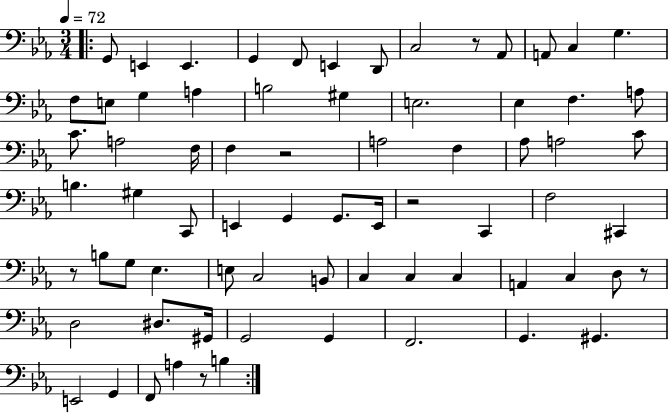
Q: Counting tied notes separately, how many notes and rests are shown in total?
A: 72